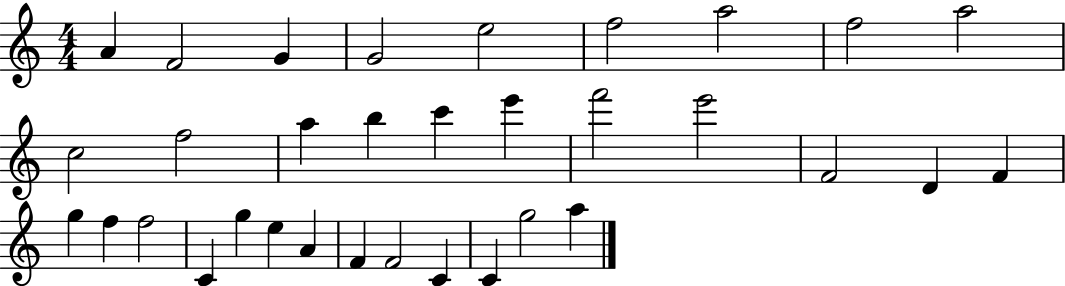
A4/q F4/h G4/q G4/h E5/h F5/h A5/h F5/h A5/h C5/h F5/h A5/q B5/q C6/q E6/q F6/h E6/h F4/h D4/q F4/q G5/q F5/q F5/h C4/q G5/q E5/q A4/q F4/q F4/h C4/q C4/q G5/h A5/q